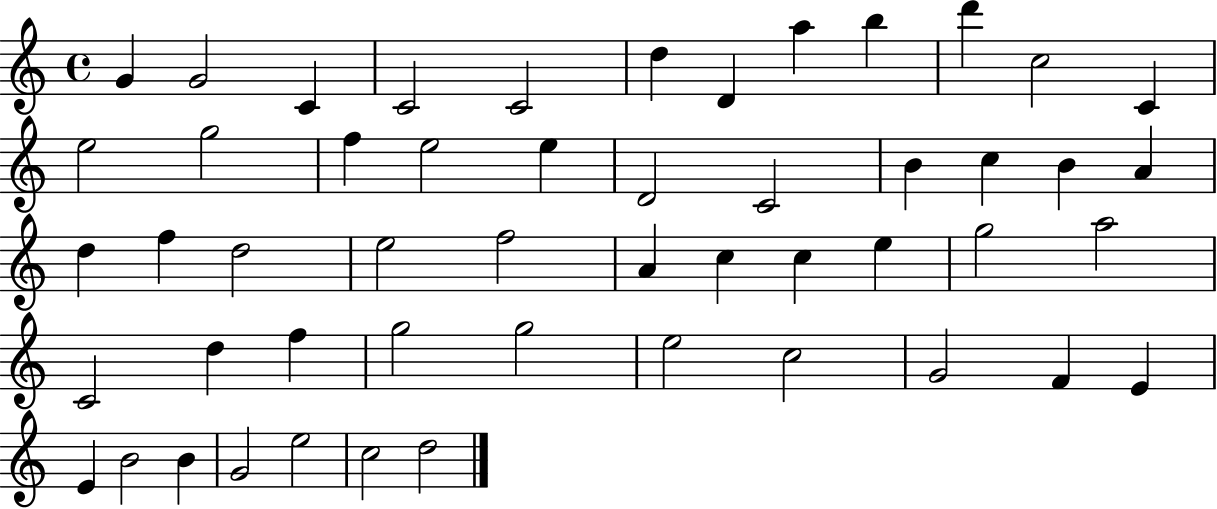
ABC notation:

X:1
T:
M:C
L:1/8
K:C
G2 G4 C2 | C4 C4 | d2 D2 a2 b2 | d'2 c4 C2 |
e4 g4 | f2 e4 e2 | D4 C4 | B2 c2 B2 A2 |
d2 f2 d4 | e4 f4 | A2 c2 c2 e2 | g4 a4 |
C4 d2 f2 | g4 g4 | e4 c4 | G4 F2 E2 |
E2 B4 B2 | G4 e4 | c4 d4 |]